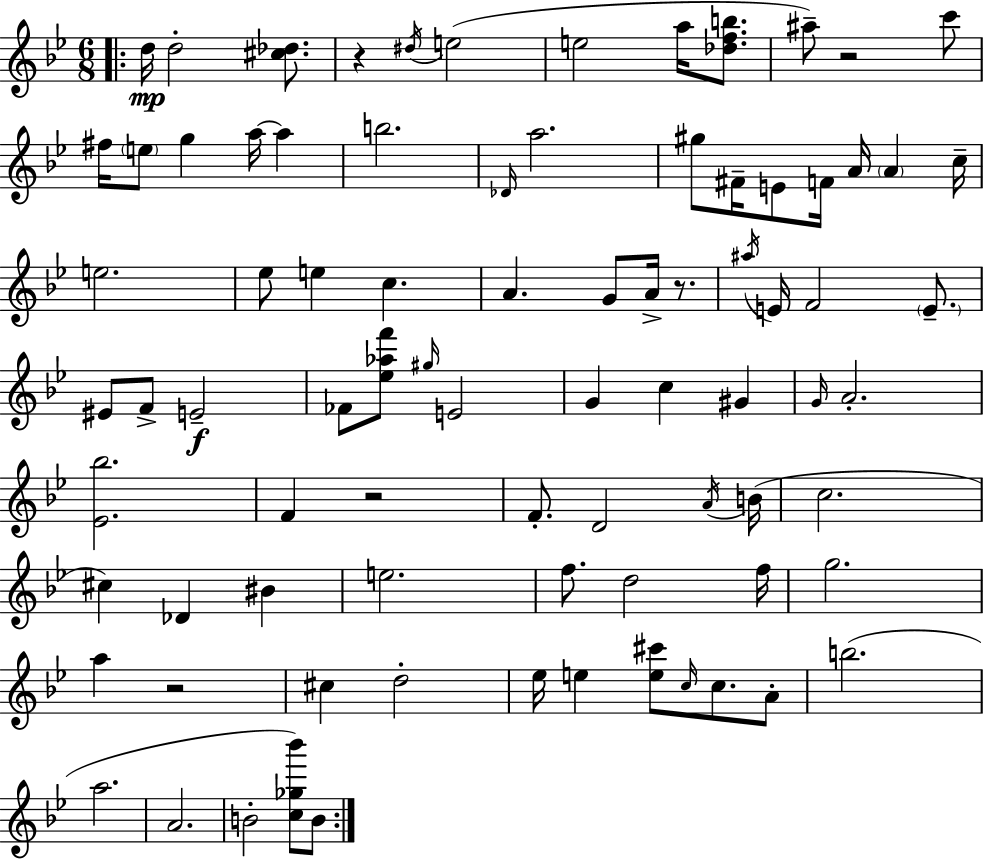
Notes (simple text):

D5/s D5/h [C#5,Db5]/e. R/q {D#5/s} E5/h E5/h A5/s [Db5,F5,B5]/e. A#5/e R/h C6/e F#5/s E5/e G5/q A5/s A5/q B5/h. {Db4/s} A5/h. G#5/e F#4/s E4/e F4/s A4/s A4/q C5/s E5/h. Eb5/e E5/q C5/q. A4/q. G4/e A4/s R/e. {A#5/s} E4/s F4/h E4/e. E#4/e F4/e E4/h Fb4/e [Eb5,Ab5,F6]/e {G#5/s} E4/h G4/q C5/q G#4/q {G4/s} A4/h. [Eb4,Bb5]/h. F4/q R/h F4/e. D4/h {A4/s} B4/s C5/h. C#5/q Db4/q B#4/q E5/h. F5/e. D5/h F5/s G5/h. A5/q R/h C#5/q D5/h Eb5/s E5/q [E5,C#6]/e {C5/s} C5/e. A4/e B5/h. A5/h. A4/h. B4/h [C5,Gb5,Bb6]/e B4/e